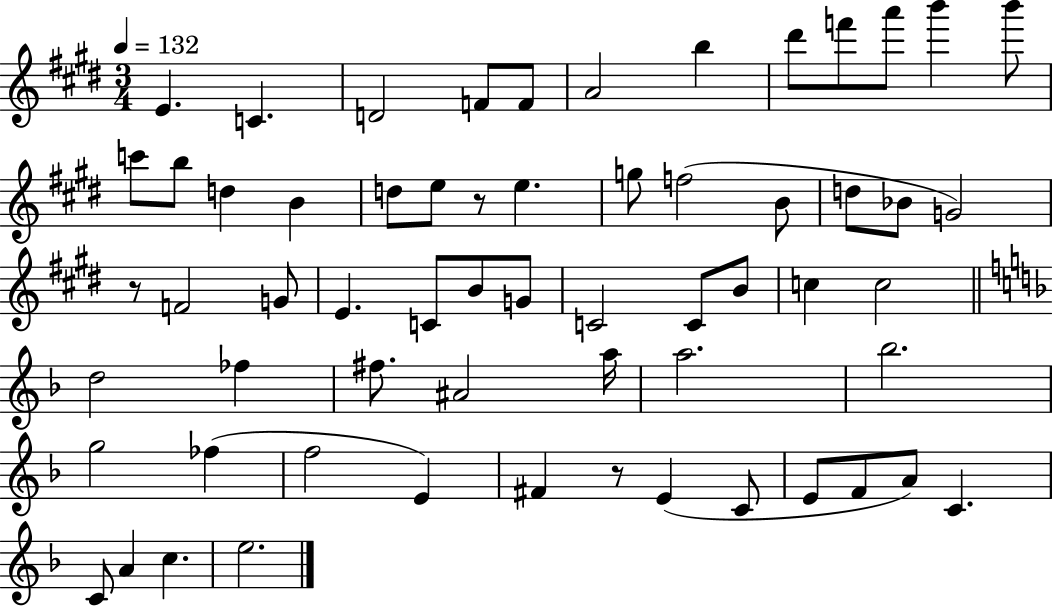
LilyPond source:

{
  \clef treble
  \numericTimeSignature
  \time 3/4
  \key e \major
  \tempo 4 = 132
  e'4. c'4. | d'2 f'8 f'8 | a'2 b''4 | dis'''8 f'''8 a'''8 b'''4 b'''8 | \break c'''8 b''8 d''4 b'4 | d''8 e''8 r8 e''4. | g''8 f''2( b'8 | d''8 bes'8 g'2) | \break r8 f'2 g'8 | e'4. c'8 b'8 g'8 | c'2 c'8 b'8 | c''4 c''2 | \break \bar "||" \break \key d \minor d''2 fes''4 | fis''8. ais'2 a''16 | a''2. | bes''2. | \break g''2 fes''4( | f''2 e'4) | fis'4 r8 e'4( c'8 | e'8 f'8 a'8) c'4. | \break c'8 a'4 c''4. | e''2. | \bar "|."
}